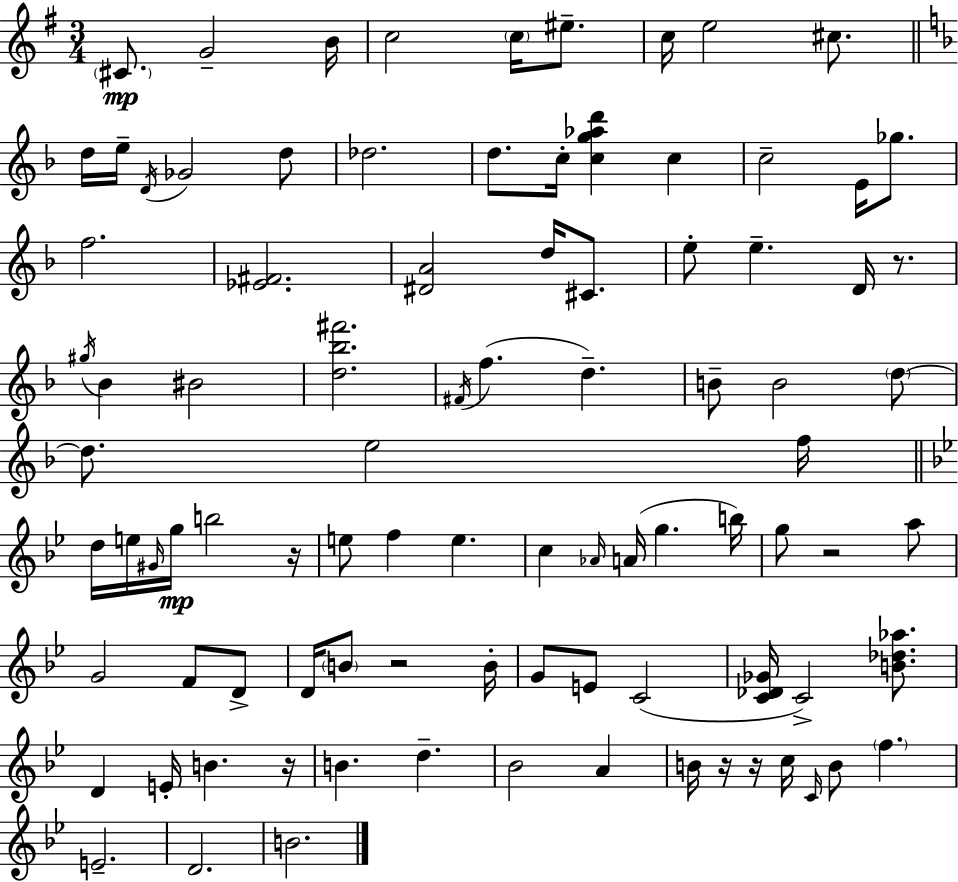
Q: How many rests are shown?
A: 7